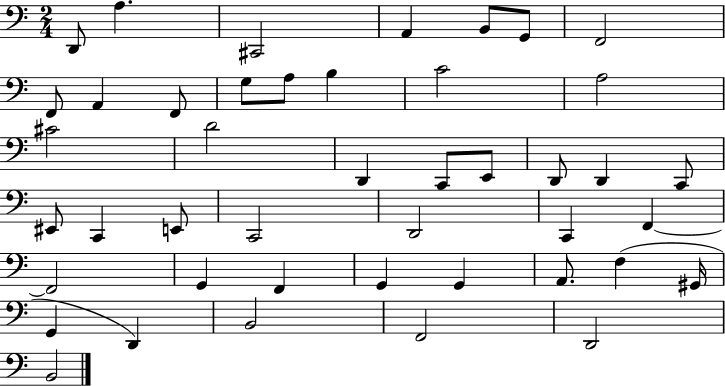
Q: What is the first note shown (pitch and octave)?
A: D2